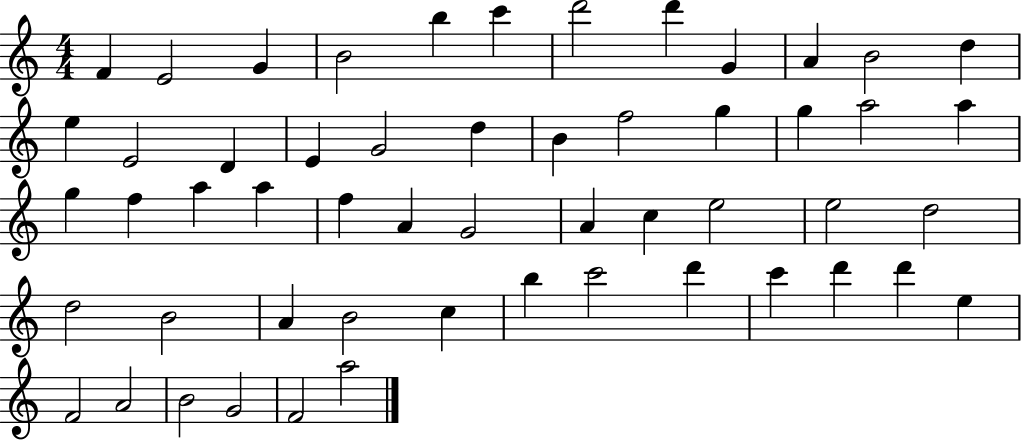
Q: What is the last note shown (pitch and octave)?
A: A5